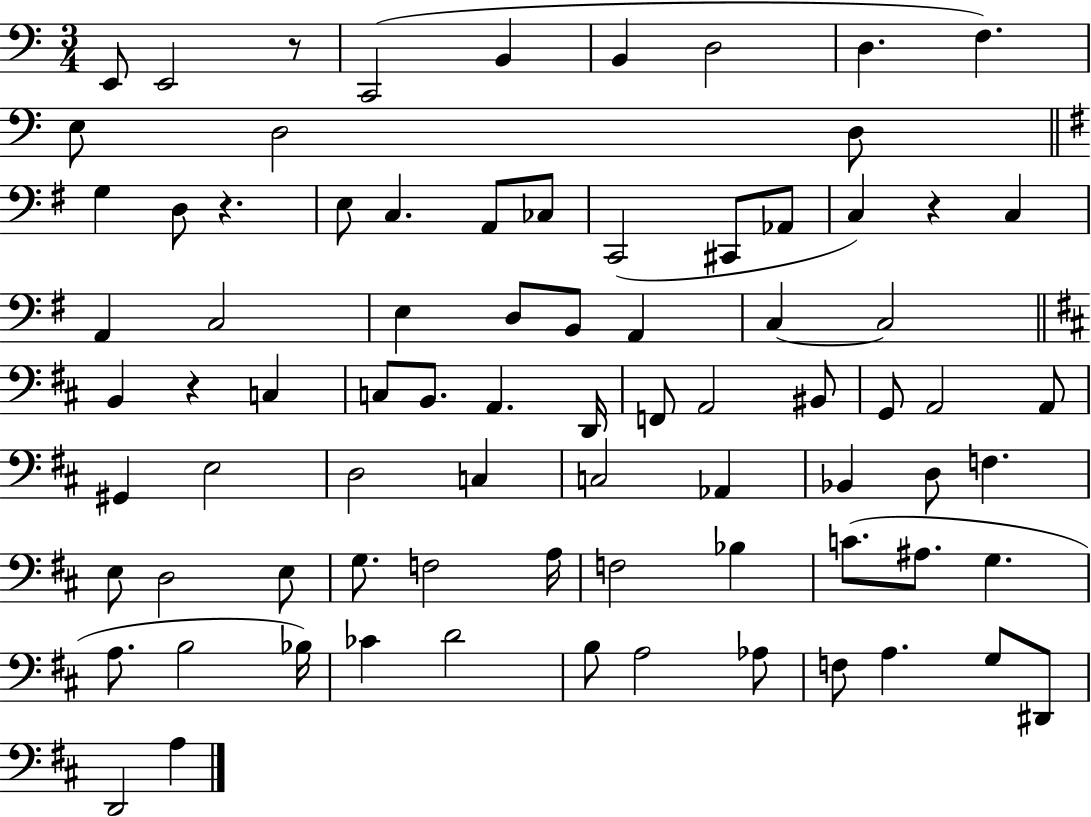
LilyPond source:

{
  \clef bass
  \numericTimeSignature
  \time 3/4
  \key c \major
  e,8 e,2 r8 | c,2( b,4 | b,4 d2 | d4. f4.) | \break e8 d2 d8 | \bar "||" \break \key g \major g4 d8 r4. | e8 c4. a,8 ces8 | c,2( cis,8 aes,8 | c4) r4 c4 | \break a,4 c2 | e4 d8 b,8 a,4 | c4~ c2 | \bar "||" \break \key d \major b,4 r4 c4 | c8 b,8. a,4. d,16 | f,8 a,2 bis,8 | g,8 a,2 a,8 | \break gis,4 e2 | d2 c4 | c2 aes,4 | bes,4 d8 f4. | \break e8 d2 e8 | g8. f2 a16 | f2 bes4 | c'8.( ais8. g4. | \break a8. b2 bes16) | ces'4 d'2 | b8 a2 aes8 | f8 a4. g8 dis,8 | \break d,2 a4 | \bar "|."
}